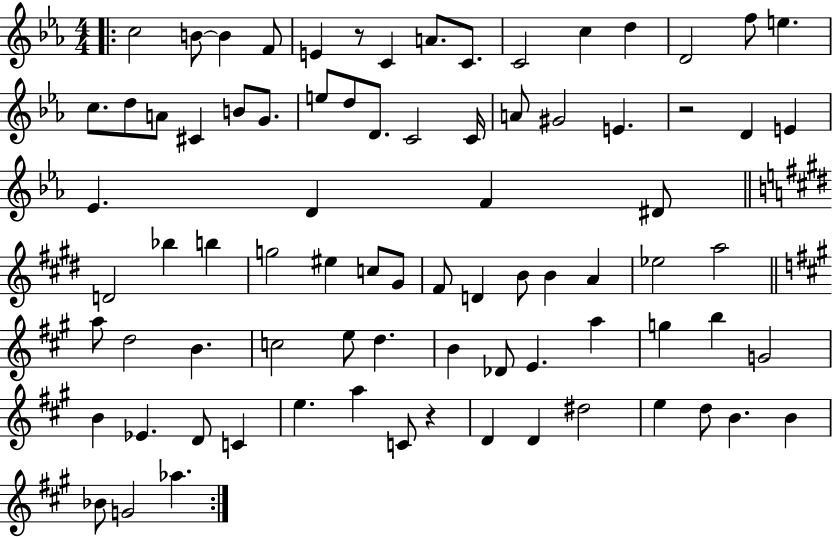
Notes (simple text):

C5/h B4/e B4/q F4/e E4/q R/e C4/q A4/e. C4/e. C4/h C5/q D5/q D4/h F5/e E5/q. C5/e. D5/e A4/e C#4/q B4/e G4/e. E5/e D5/e D4/e. C4/h C4/s A4/e G#4/h E4/q. R/h D4/q E4/q Eb4/q. D4/q F4/q D#4/e D4/h Bb5/q B5/q G5/h E#5/q C5/e G#4/e F#4/e D4/q B4/e B4/q A4/q Eb5/h A5/h A5/e D5/h B4/q. C5/h E5/e D5/q. B4/q Db4/e E4/q. A5/q G5/q B5/q G4/h B4/q Eb4/q. D4/e C4/q E5/q. A5/q C4/e R/q D4/q D4/q D#5/h E5/q D5/e B4/q. B4/q Bb4/e G4/h Ab5/q.